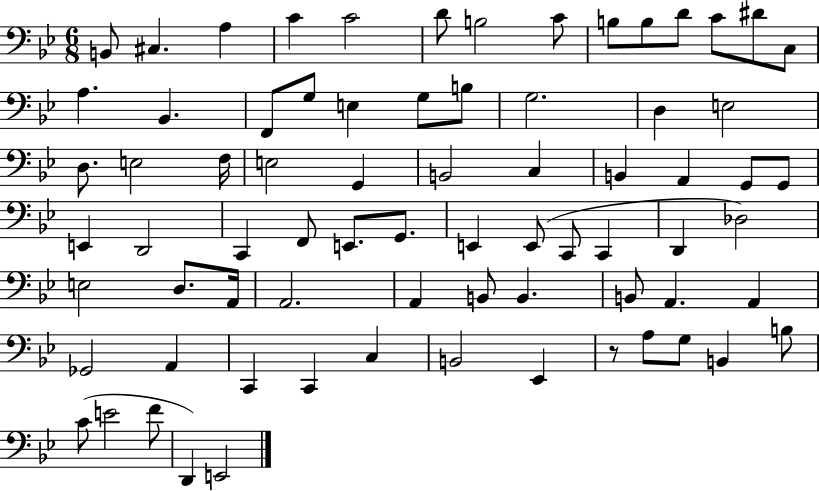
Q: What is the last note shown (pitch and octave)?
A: E2